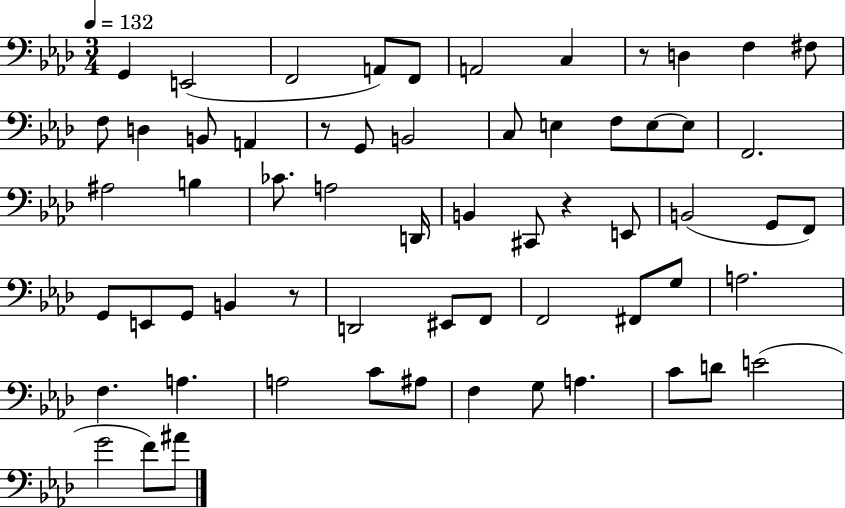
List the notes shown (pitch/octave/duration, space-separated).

G2/q E2/h F2/h A2/e F2/e A2/h C3/q R/e D3/q F3/q F#3/e F3/e D3/q B2/e A2/q R/e G2/e B2/h C3/e E3/q F3/e E3/e E3/e F2/h. A#3/h B3/q Cb4/e. A3/h D2/s B2/q C#2/e R/q E2/e B2/h G2/e F2/e G2/e E2/e G2/e B2/q R/e D2/h E#2/e F2/e F2/h F#2/e G3/e A3/h. F3/q. A3/q. A3/h C4/e A#3/e F3/q G3/e A3/q. C4/e D4/e E4/h G4/h F4/e A#4/e